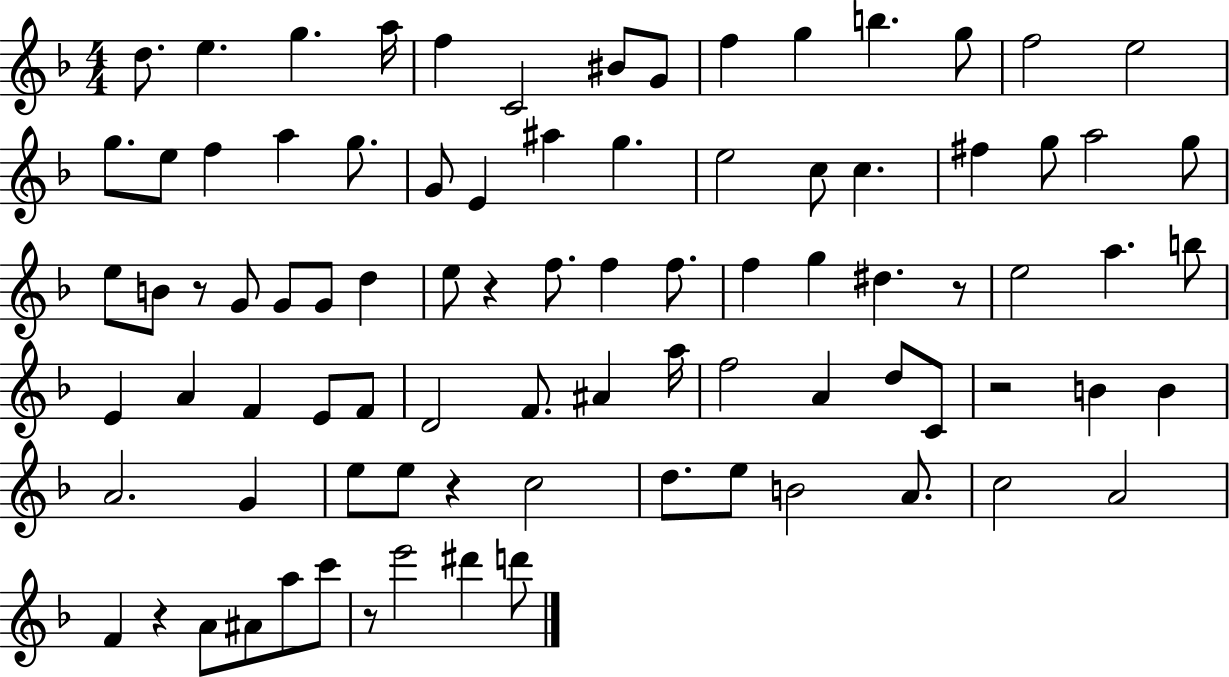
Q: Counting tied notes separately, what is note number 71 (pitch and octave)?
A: C5